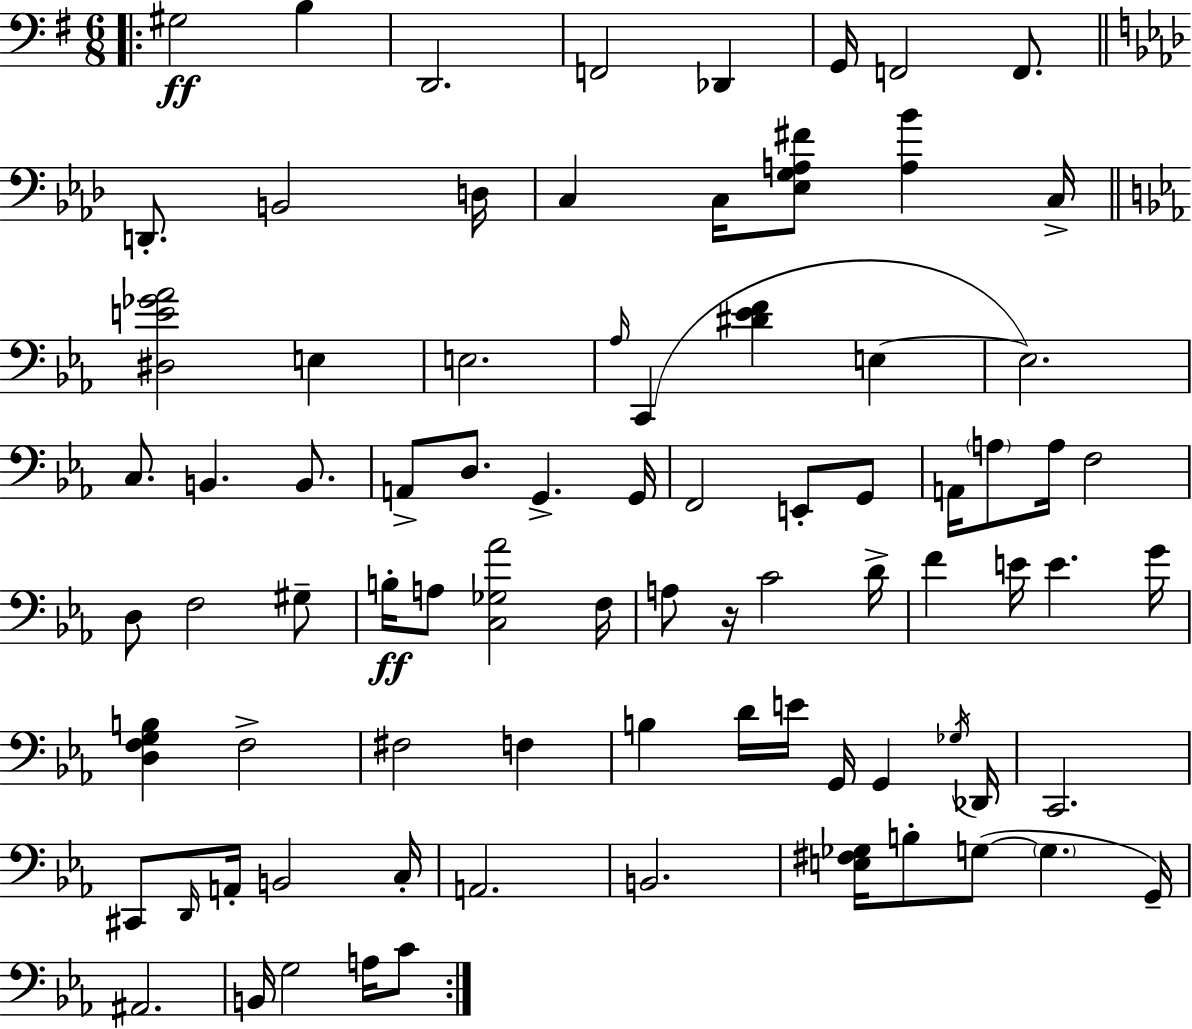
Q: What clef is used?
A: bass